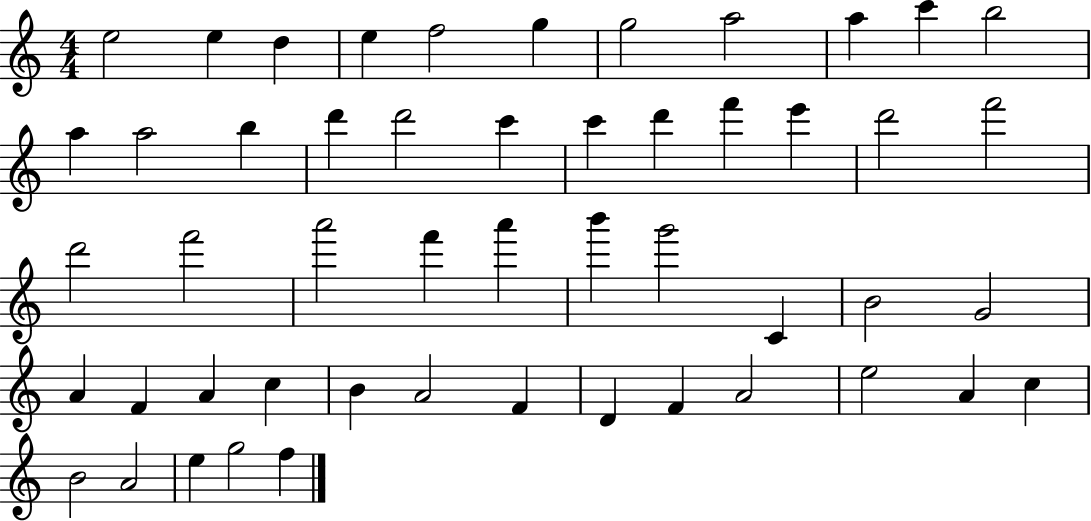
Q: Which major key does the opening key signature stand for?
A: C major